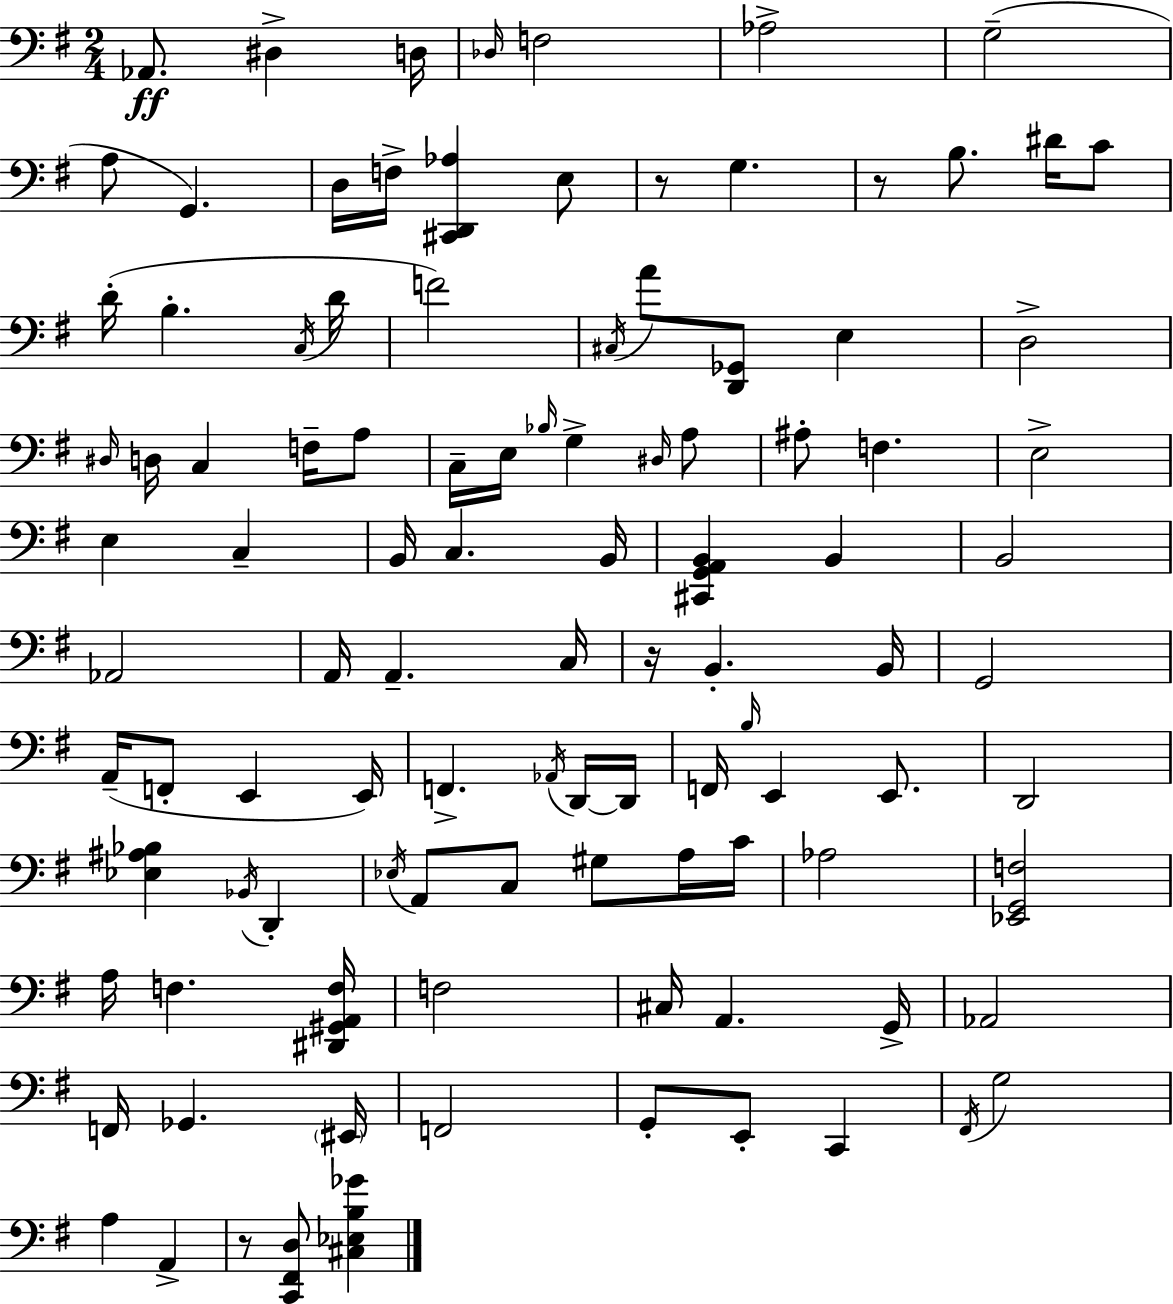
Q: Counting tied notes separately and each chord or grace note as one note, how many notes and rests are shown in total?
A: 105